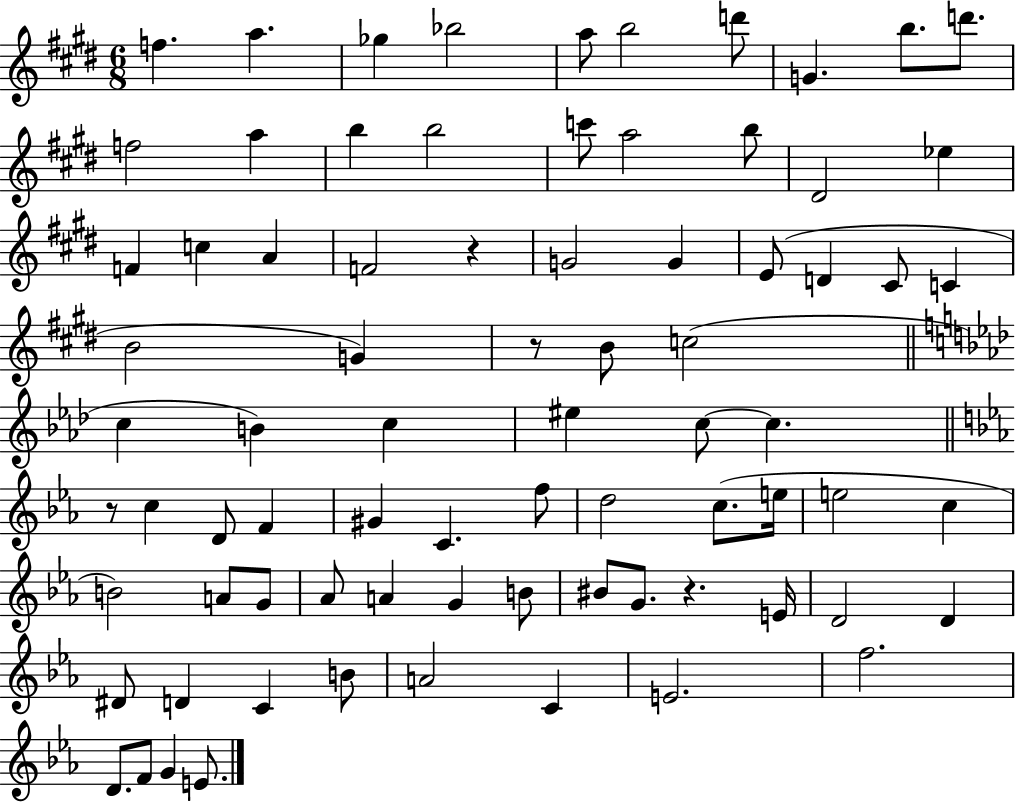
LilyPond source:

{
  \clef treble
  \numericTimeSignature
  \time 6/8
  \key e \major
  f''4. a''4. | ges''4 bes''2 | a''8 b''2 d'''8 | g'4. b''8. d'''8. | \break f''2 a''4 | b''4 b''2 | c'''8 a''2 b''8 | dis'2 ees''4 | \break f'4 c''4 a'4 | f'2 r4 | g'2 g'4 | e'8( d'4 cis'8 c'4 | \break b'2 g'4) | r8 b'8 c''2( | \bar "||" \break \key f \minor c''4 b'4) c''4 | eis''4 c''8~ c''4. | \bar "||" \break \key ees \major r8 c''4 d'8 f'4 | gis'4 c'4. f''8 | d''2 c''8.( e''16 | e''2 c''4 | \break b'2) a'8 g'8 | aes'8 a'4 g'4 b'8 | bis'8 g'8. r4. e'16 | d'2 d'4 | \break dis'8 d'4 c'4 b'8 | a'2 c'4 | e'2. | f''2. | \break d'8. f'8 g'4 e'8. | \bar "|."
}